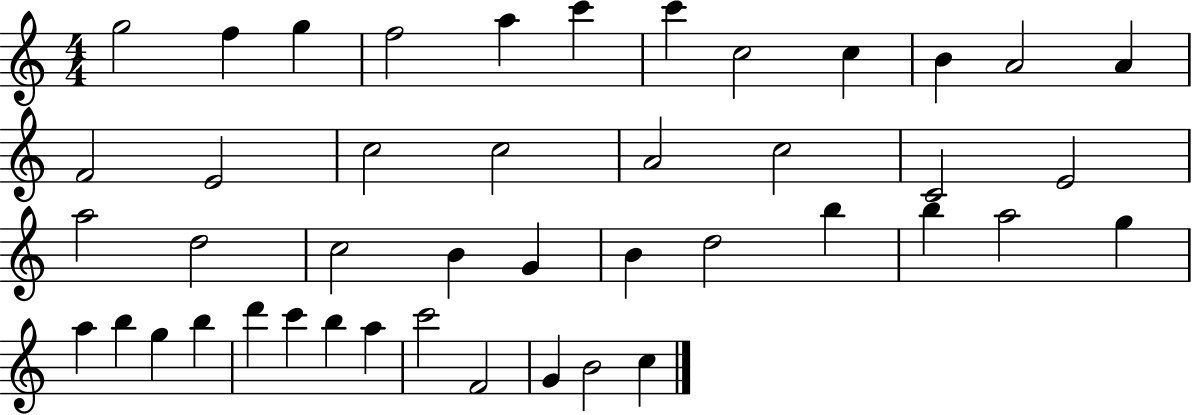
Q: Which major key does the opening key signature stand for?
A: C major